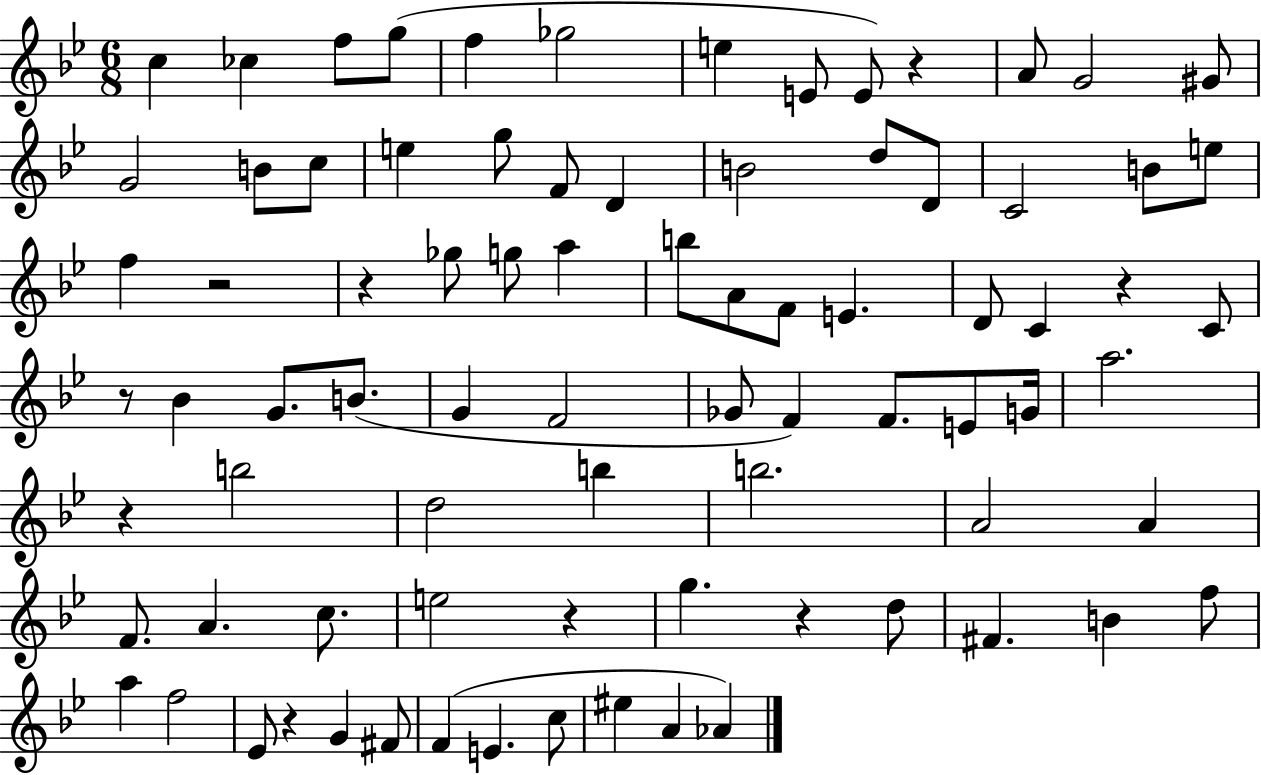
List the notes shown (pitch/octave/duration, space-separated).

C5/q Cb5/q F5/e G5/e F5/q Gb5/h E5/q E4/e E4/e R/q A4/e G4/h G#4/e G4/h B4/e C5/e E5/q G5/e F4/e D4/q B4/h D5/e D4/e C4/h B4/e E5/e F5/q R/h R/q Gb5/e G5/e A5/q B5/e A4/e F4/e E4/q. D4/e C4/q R/q C4/e R/e Bb4/q G4/e. B4/e. G4/q F4/h Gb4/e F4/q F4/e. E4/e G4/s A5/h. R/q B5/h D5/h B5/q B5/h. A4/h A4/q F4/e. A4/q. C5/e. E5/h R/q G5/q. R/q D5/e F#4/q. B4/q F5/e A5/q F5/h Eb4/e R/q G4/q F#4/e F4/q E4/q. C5/e E#5/q A4/q Ab4/q